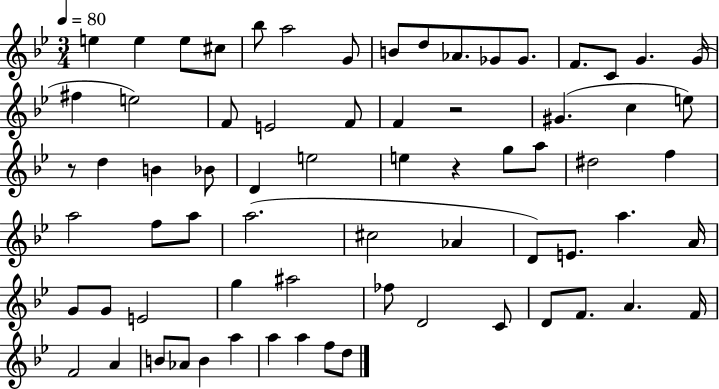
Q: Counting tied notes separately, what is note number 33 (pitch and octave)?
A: A5